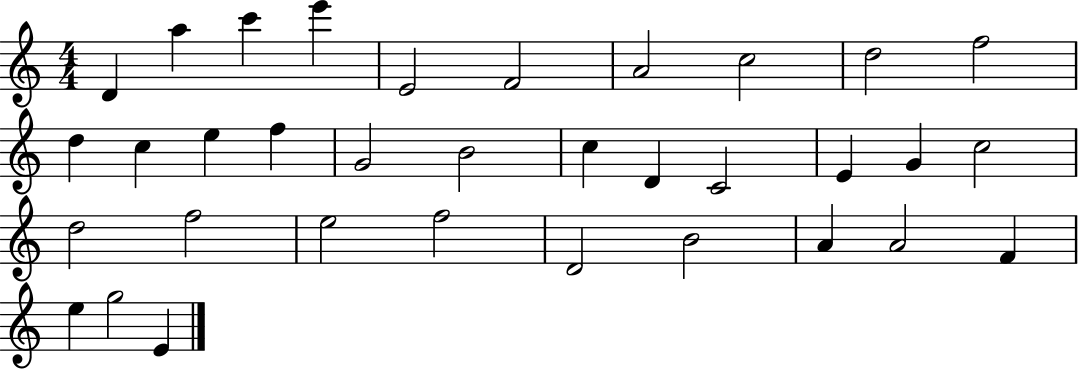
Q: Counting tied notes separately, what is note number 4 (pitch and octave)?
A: E6